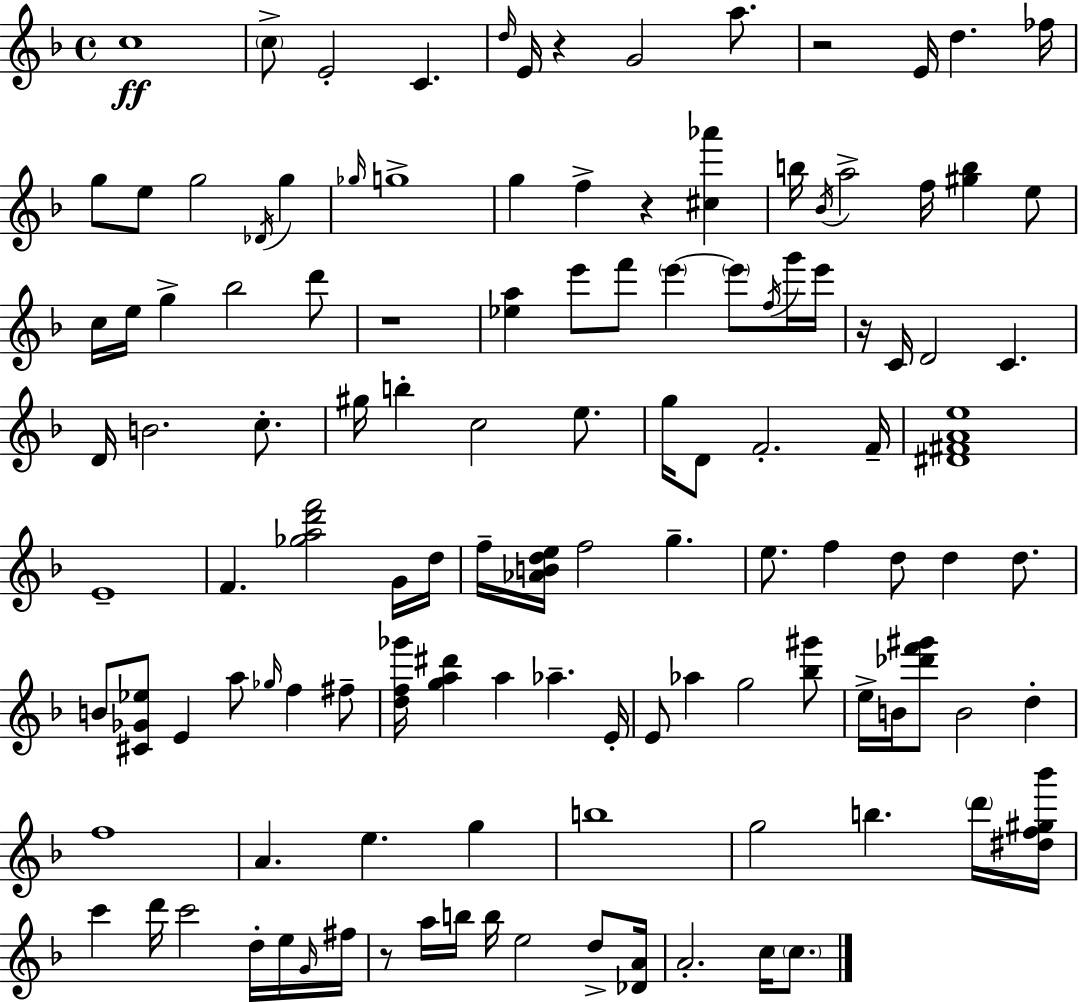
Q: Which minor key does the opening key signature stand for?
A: D minor